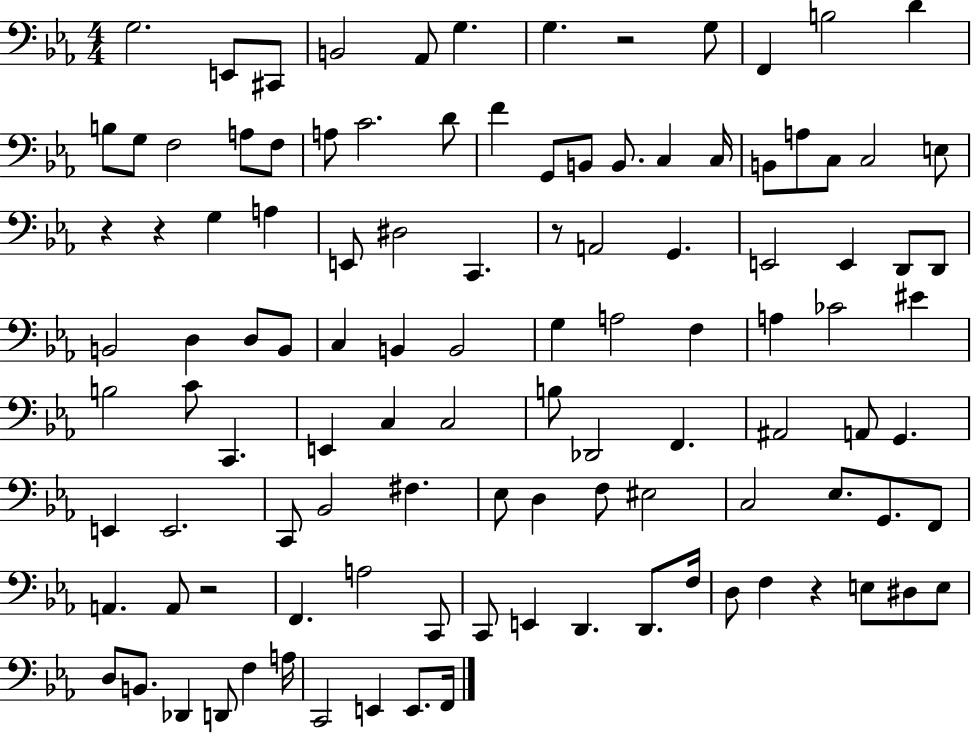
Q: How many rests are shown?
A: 6